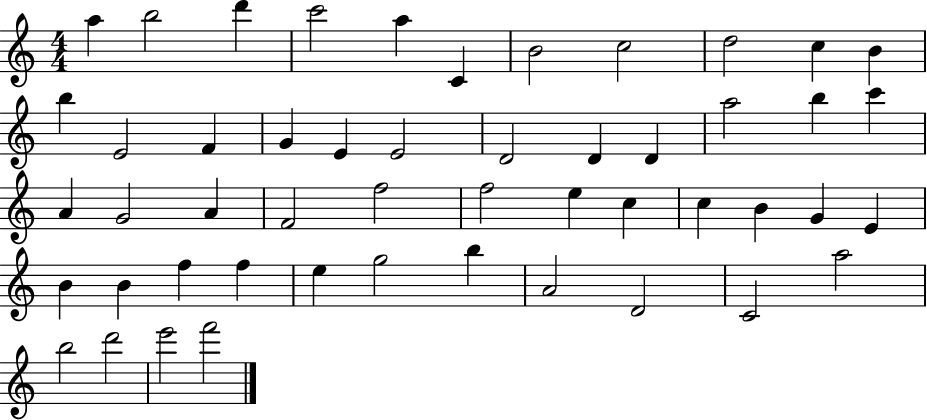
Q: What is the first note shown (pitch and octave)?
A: A5